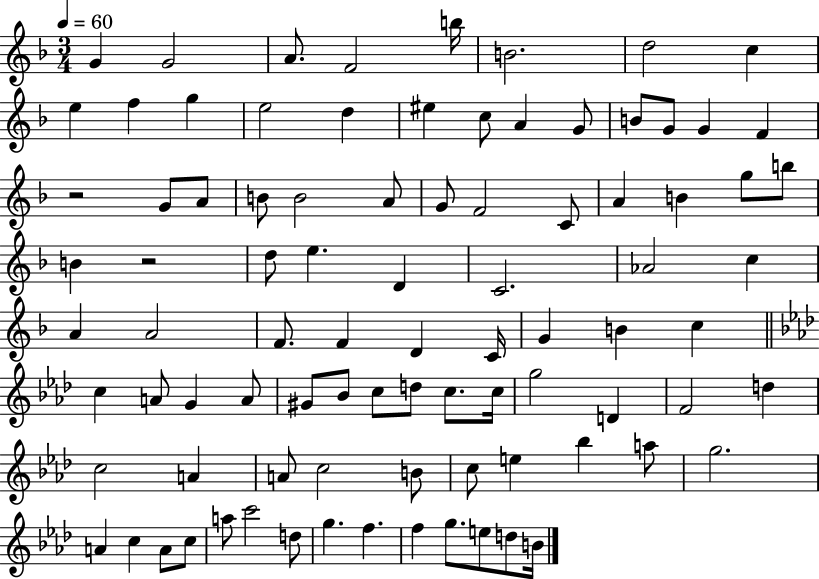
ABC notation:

X:1
T:
M:3/4
L:1/8
Q:1/4=60
K:F
G2 G4 | A3/2 F4 =b/2 | =B6 | d4 c2 |
e2 f2 g2 | e4 d2 | ^e2 c A2 G | =B G G2 F2 |
z4 G A | =B =B4 A | G F4 C | A2 =B2 g =b |
=B2 z4 | d e3 D2 | C6 | _A4 c2 |
A2 A4 | F3/2 F2 D2 C/2 | G2 =B2 c2 ||
K:Ab
c2 =A G2 =A | ^G B c =d c3/2 c/2 | g4 =D2 | F4 =d2 |
c4 =A2 | =A c4 =B | c =e2 b2 =a | g6 |
=A2 c2 =A c | =a c'4 =d | g3 f3 | f2 g3/2 =e =d =B/2 |]